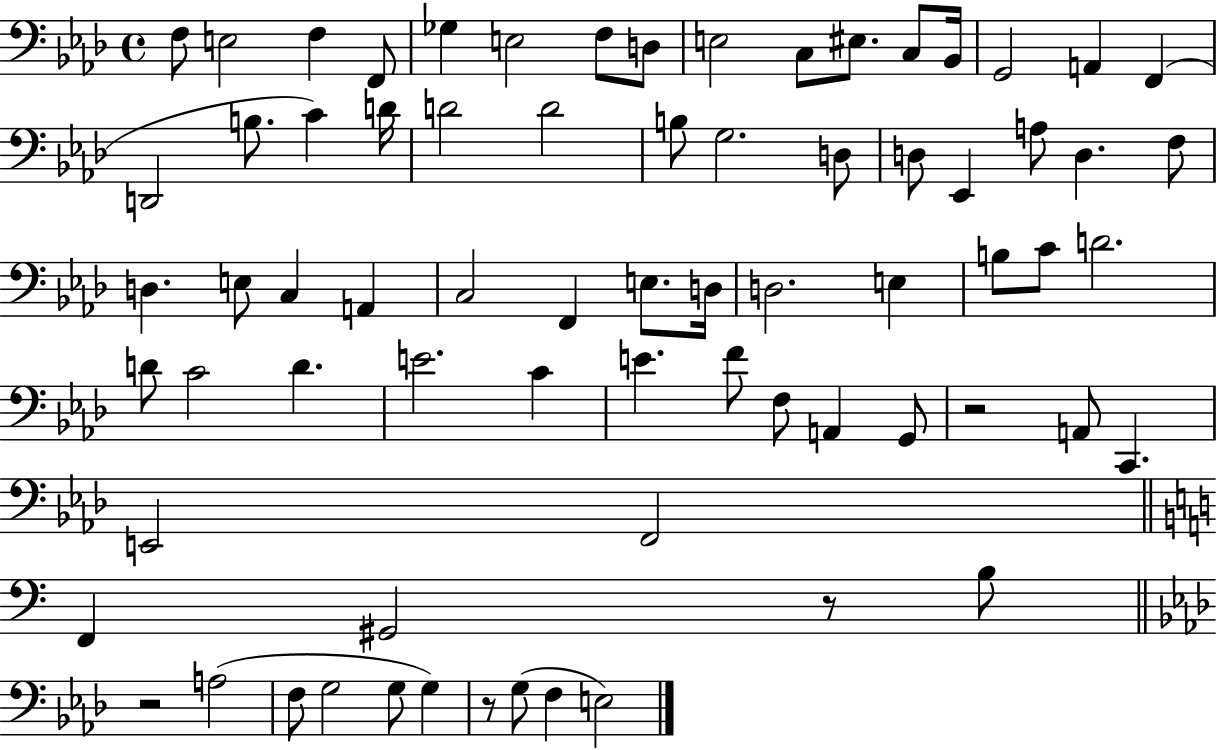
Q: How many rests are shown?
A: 4